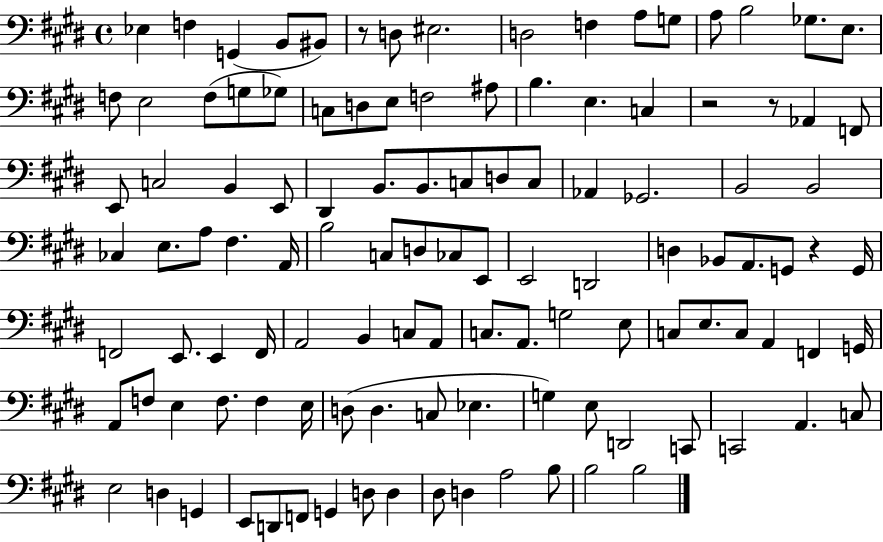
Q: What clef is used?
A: bass